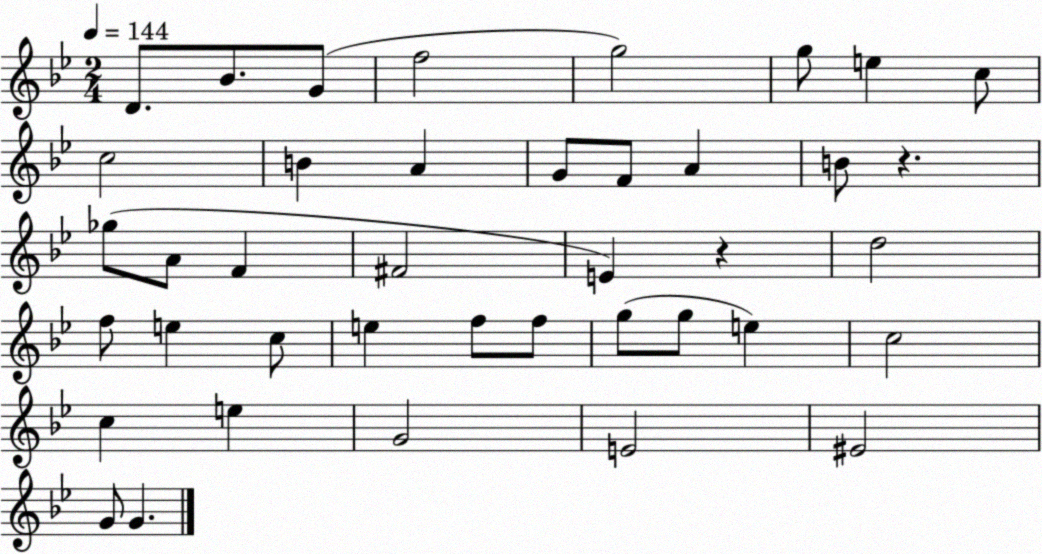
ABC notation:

X:1
T:
M:2/4
L:1/8
Q:1/4=144
K:Bb
D3/2 B3/2 (G | f4 | g4) | g =e2 c |
c4 | =B2 A2 | G F A2 | =B z3 |
(_g A F2 | ^F4 | =E2) z2 | d4 |
f =e2 c | =e2 f f | (g g =e2) | c4 |
c2 =e2 | G4 | =E4 | ^E4 |
G G3 |]